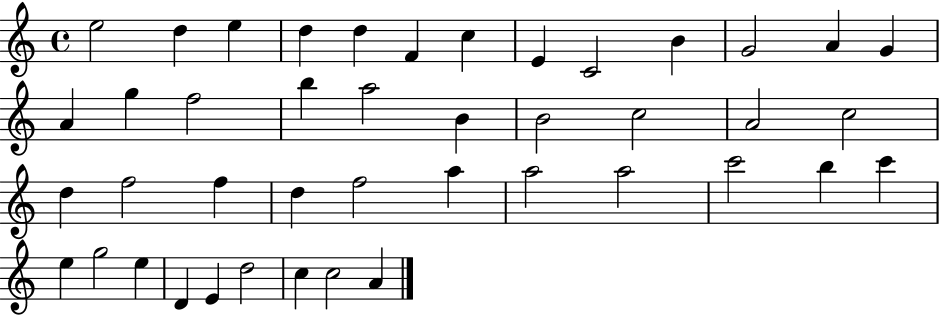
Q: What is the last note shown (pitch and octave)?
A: A4